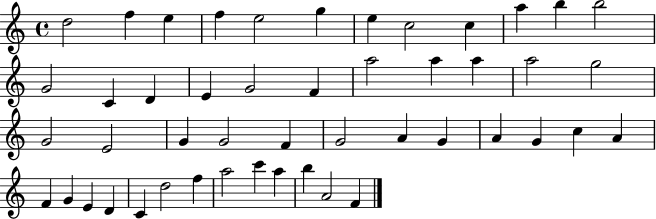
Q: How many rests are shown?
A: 0